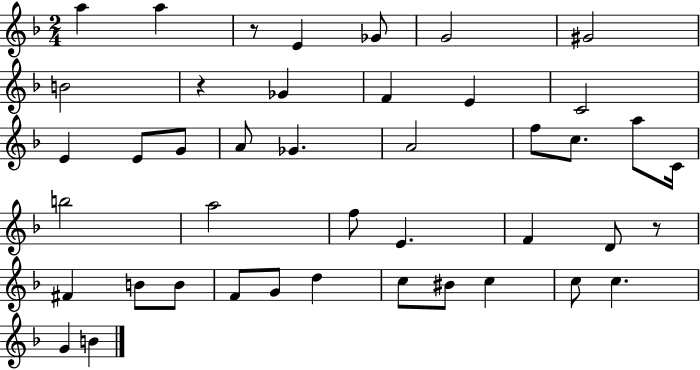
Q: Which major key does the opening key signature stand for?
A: F major